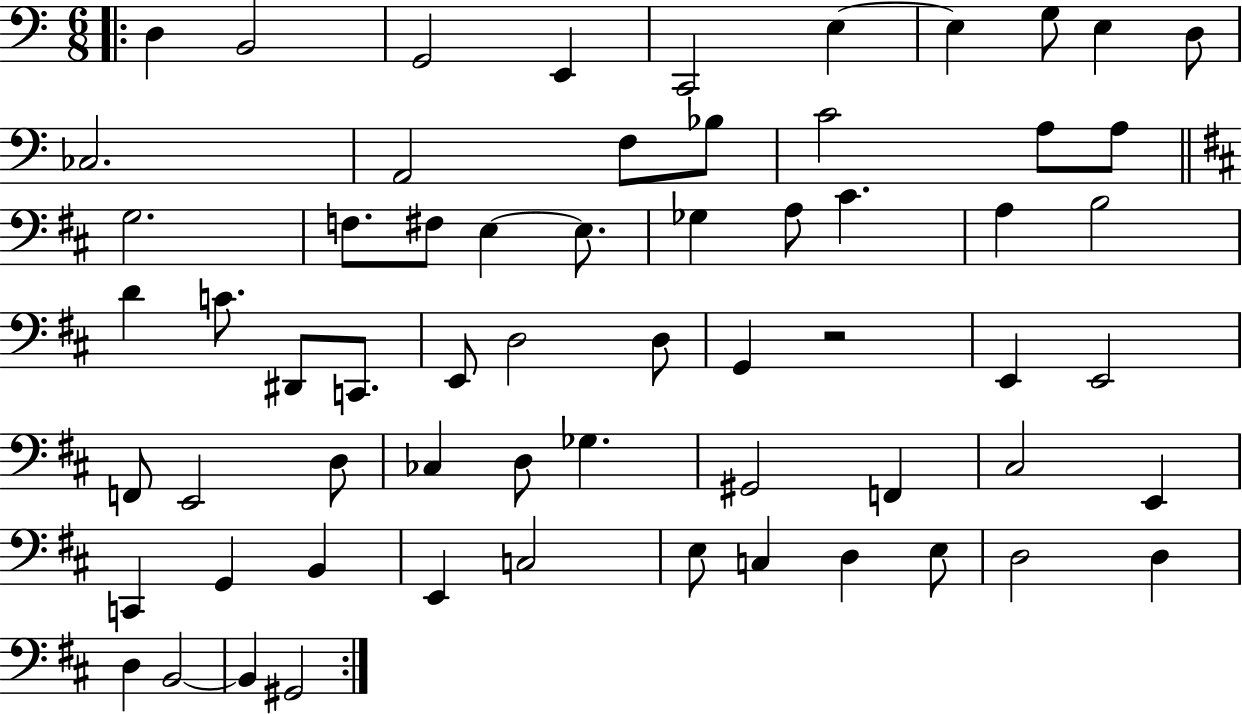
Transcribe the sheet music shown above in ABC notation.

X:1
T:
M:6/8
L:1/8
K:C clef=bass
|: D,2 B,,4 | G,,4 E,,2 | C,,4 E,2- | E,2 G, E,2 D, |
_C,6 | A,,4 F, _B, | C4 A, A, ||
K:Bm clef=bass
G,6 | =F,3/2 ^F, E,2- E,3/2 | _G,2 A, C3 | A,2 B,4 |
D2 =C3/2 ^D,, =C,,3/2 | E,, D,4 D, | G,,2 z4 | E,,2 E,,4 |
=F,, E,,4 D, | _C,2 D, _G,3 | ^G,,4 =F,,2 | C,4 E,,2 |
=C,,2 G,,2 B,,2 | E,,2 =C,4 | E, =C,2 D,2 E, | D,4 D,2 |
D,2 B,,4- | B,,2 ^G,,4 :|